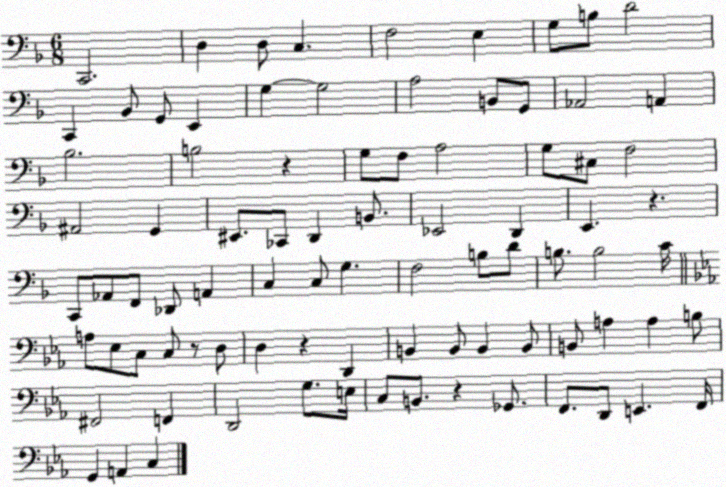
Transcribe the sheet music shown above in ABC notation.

X:1
T:
M:6/8
L:1/8
K:F clef=bass
C,,6 | D,2 D, C,3 | F,4 E,2 | G, =B, D4 |
C,,2 B,, G,, E,,2 | G,2- G,4 | A,4 =B,, G,, | _A,,4 =A,,2 |
B,6 | =B,4 z2 | G, F, A,4 | G, ^C, F,4 |
^A,,4 G,,2 | ^E,,3/2 _C,, D,,2 =B,,3/2 | _E,,4 D,,2 | E,,3 z3 |
C,, _A,, F,, _D,, =A,,2 | C,2 C, G,3 | F,4 =B, D | =B,3/2 =B,4 C/2 ||
K:Eb clef=bass
=A, E, C, C, z D, | D,2 z2 D,,2 | =B,,2 =B,, =B,,2 =B,, | =B,, =A,2 =A,2 =B, |
^F,,4 =F,,2 | D,,4 G,3/2 =E,/2 | C, =B,,3/2 z2 _G,,3/2 | F,,3/2 D,, =E,,3 F,,/2 |
G,,2 =A,,2 C,2 |]